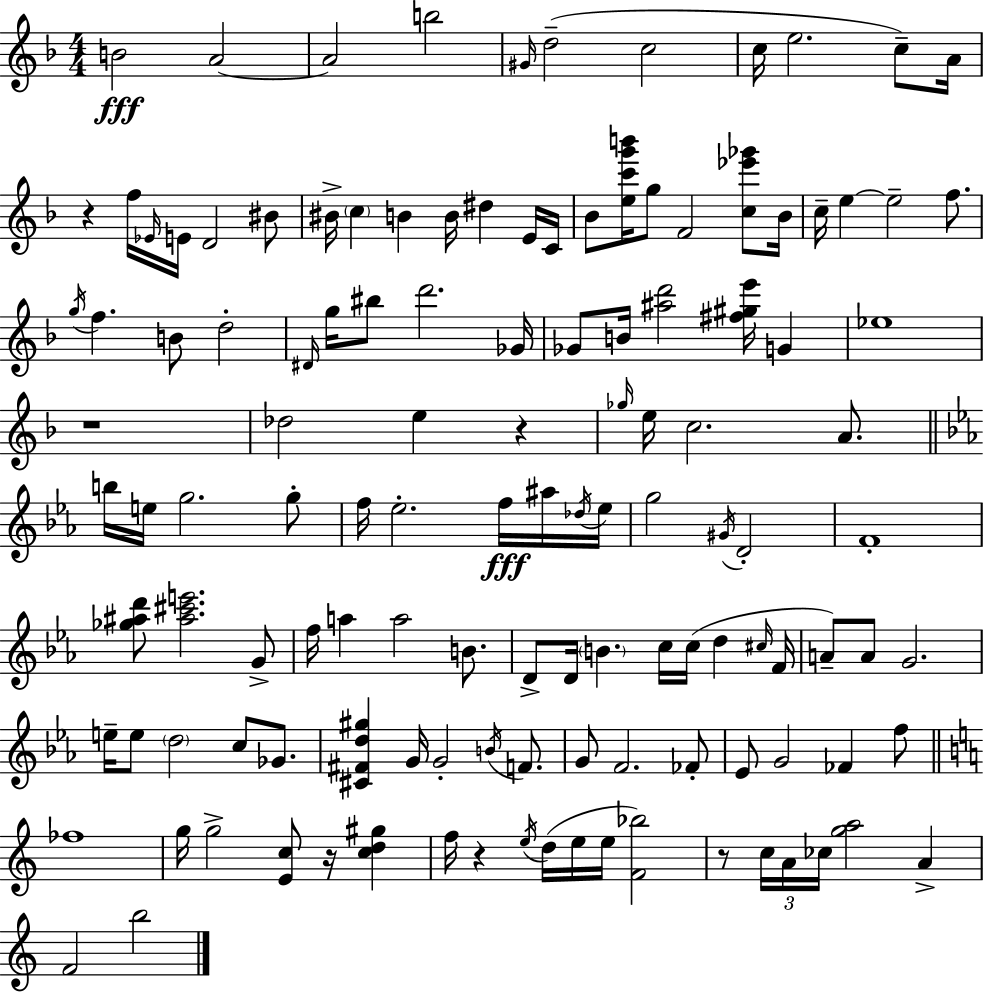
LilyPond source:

{
  \clef treble
  \numericTimeSignature
  \time 4/4
  \key d \minor
  b'2\fff a'2~ | a'2 b''2 | \grace { gis'16 }( d''2-- c''2 | c''16 e''2. c''8--) a'16 | \break r4 f''16 \grace { ees'16 } e'16 d'2 bis'8 | bis'16-> \parenthesize c''4 b'4 b'16 dis''4 e'16 c'16 | bes'8 <e'' c''' g''' b'''>16 g''8 f'2 <c'' ees''' ges'''>8 bes'16 | c''16-- e''4~ e''2-- f''8. | \break \acciaccatura { g''16 } f''4. b'8 d''2-. | \grace { dis'16 } g''16 bis''8 d'''2. ges'16 | ges'8 b'16 <ais'' d'''>2 <fis'' gis'' e'''>16 g'4 | ees''1 | \break r1 | des''2 e''4 r4 | \grace { ges''16 } e''16 c''2. a'8. | \bar "||" \break \key ees \major b''16 e''16 g''2. g''8-. | f''16 ees''2.-. f''16\fff ais''16 \acciaccatura { des''16 } ees''16 | g''2 \acciaccatura { gis'16 } d'2-. | f'1-. | \break <ges'' ais'' d'''>8 <ais'' cis''' e'''>2. g'8-> | f''16 a''4 a''2 b'8. | d'8-> d'16 \parenthesize b'4. c''16 c''16( d''4 \grace { cis''16 } f'16 | a'8--) a'8 g'2. | \break e''16-- e''8 \parenthesize d''2 c''8 ges'8. | <cis' fis' d'' gis''>4 g'16 g'2-. \acciaccatura { b'16 } f'8. | g'8 f'2. fes'8-. | ees'8 g'2 fes'4 f''8 | \break \bar "||" \break \key a \minor fes''1 | g''16 g''2-> <e' c''>8 r16 <c'' d'' gis''>4 | f''16 r4 \acciaccatura { e''16 } d''16( e''16 e''16 <f' bes''>2) | r8 \tuplet 3/2 { c''16 a'16 ces''16 } <g'' a''>2 a'4-> | \break f'2 b''2 | \bar "|."
}